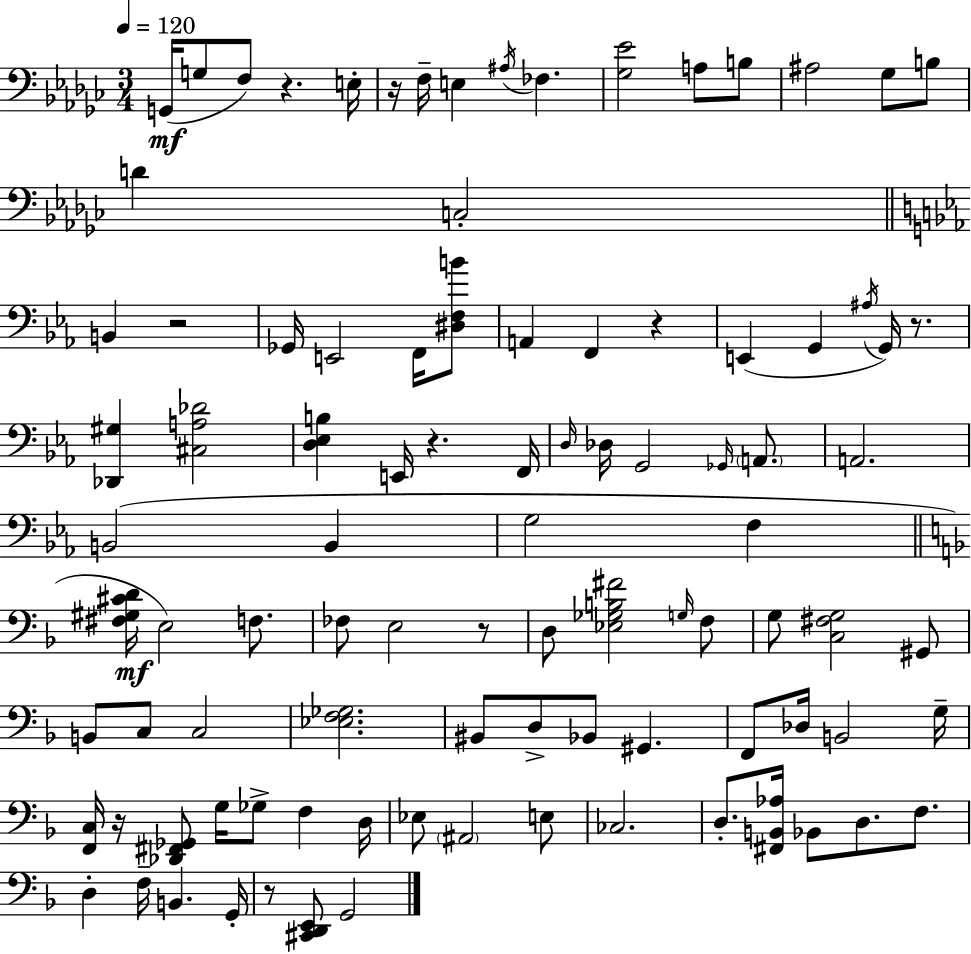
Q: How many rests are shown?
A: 9